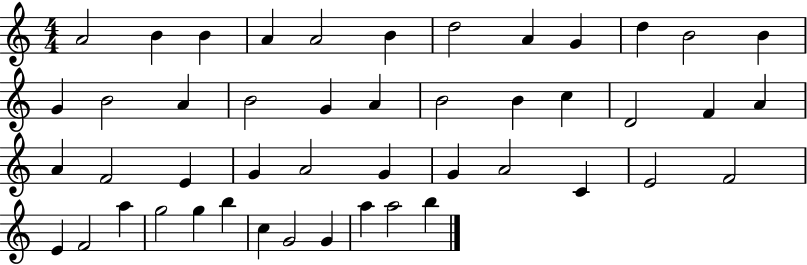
{
  \clef treble
  \numericTimeSignature
  \time 4/4
  \key c \major
  a'2 b'4 b'4 | a'4 a'2 b'4 | d''2 a'4 g'4 | d''4 b'2 b'4 | \break g'4 b'2 a'4 | b'2 g'4 a'4 | b'2 b'4 c''4 | d'2 f'4 a'4 | \break a'4 f'2 e'4 | g'4 a'2 g'4 | g'4 a'2 c'4 | e'2 f'2 | \break e'4 f'2 a''4 | g''2 g''4 b''4 | c''4 g'2 g'4 | a''4 a''2 b''4 | \break \bar "|."
}